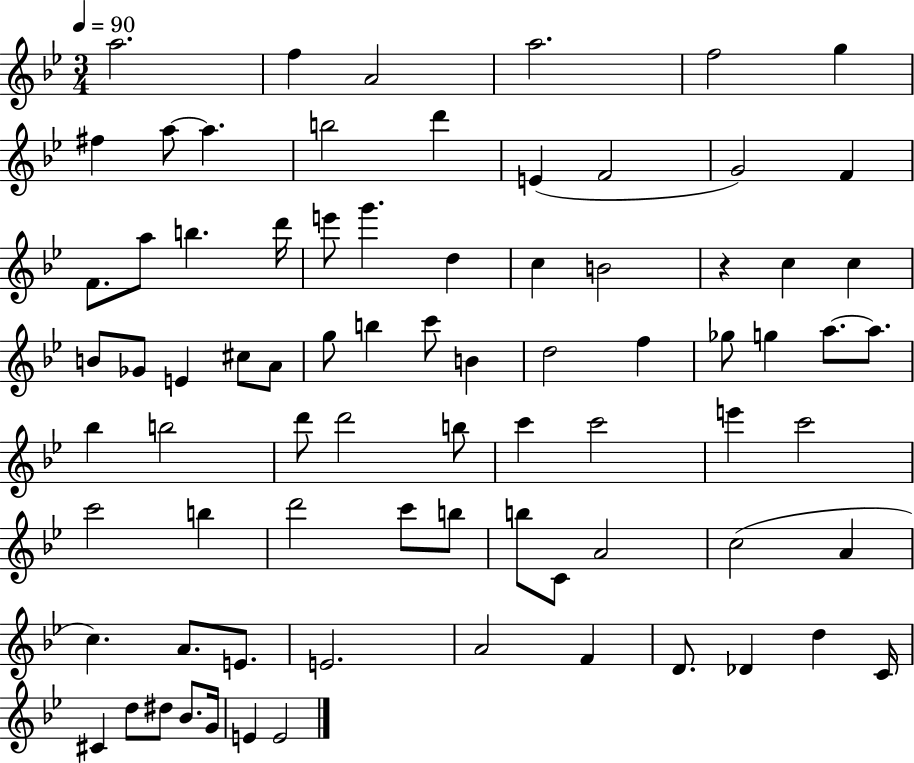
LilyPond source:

{
  \clef treble
  \numericTimeSignature
  \time 3/4
  \key bes \major
  \tempo 4 = 90
  a''2. | f''4 a'2 | a''2. | f''2 g''4 | \break fis''4 a''8~ a''4. | b''2 d'''4 | e'4( f'2 | g'2) f'4 | \break f'8. a''8 b''4. d'''16 | e'''8 g'''4. d''4 | c''4 b'2 | r4 c''4 c''4 | \break b'8 ges'8 e'4 cis''8 a'8 | g''8 b''4 c'''8 b'4 | d''2 f''4 | ges''8 g''4 a''8.~ a''8. | \break bes''4 b''2 | d'''8 d'''2 b''8 | c'''4 c'''2 | e'''4 c'''2 | \break c'''2 b''4 | d'''2 c'''8 b''8 | b''8 c'8 a'2 | c''2( a'4 | \break c''4.) a'8. e'8. | e'2. | a'2 f'4 | d'8. des'4 d''4 c'16 | \break cis'4 d''8 dis''8 bes'8. g'16 | e'4 e'2 | \bar "|."
}